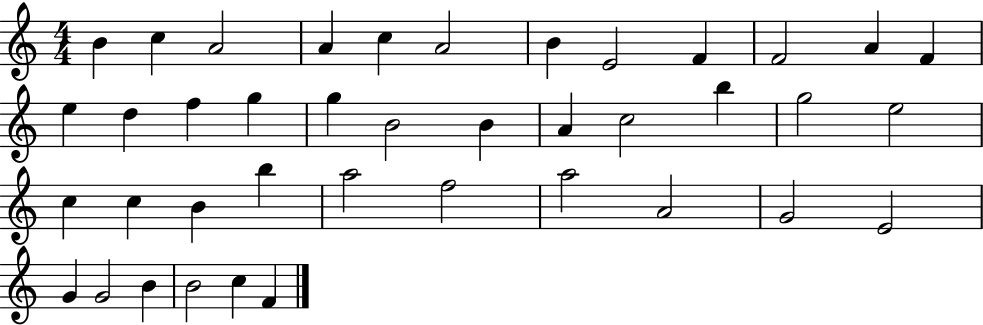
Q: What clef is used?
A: treble